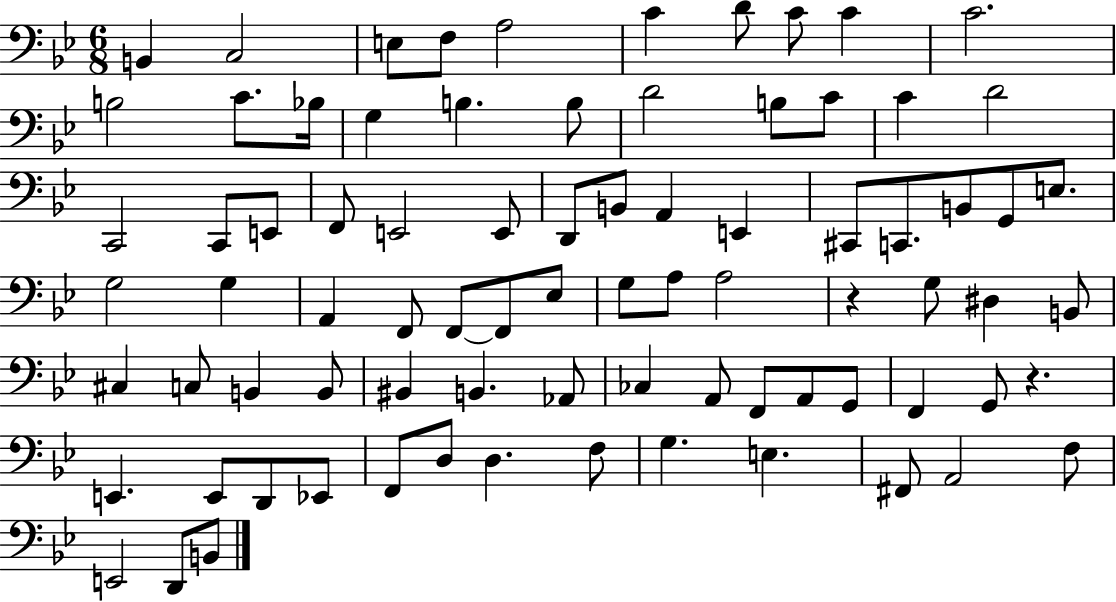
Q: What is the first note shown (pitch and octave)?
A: B2